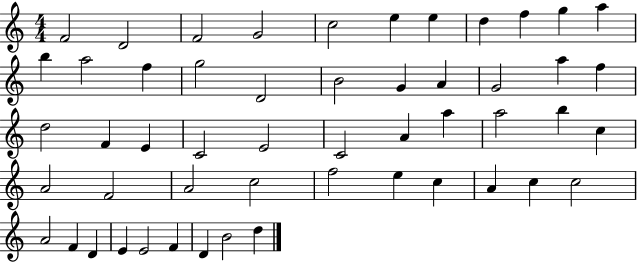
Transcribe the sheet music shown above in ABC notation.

X:1
T:
M:4/4
L:1/8
K:C
F4 D4 | F4 G4 | c4 e2 e2 | d2 f2 g2 a2 |
b2 a4 f2 | g4 D4 | B4 G2 A2 | G4 a2 f2 |
d4 F2 E2 | C4 E4 | C4 A2 a2 | a4 b2 c2 |
A4 F4 | A4 c4 | f4 e2 c2 | A2 c2 c4 |
A4 F2 D2 | E2 E4 F2 | D2 B4 d2 |]